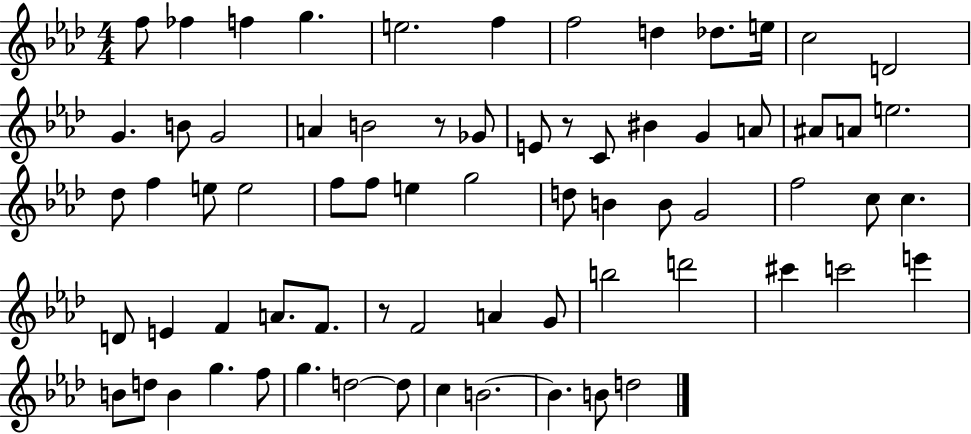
F5/e Fb5/q F5/q G5/q. E5/h. F5/q F5/h D5/q Db5/e. E5/s C5/h D4/h G4/q. B4/e G4/h A4/q B4/h R/e Gb4/e E4/e R/e C4/e B#4/q G4/q A4/e A#4/e A4/e E5/h. Db5/e F5/q E5/e E5/h F5/e F5/e E5/q G5/h D5/e B4/q B4/e G4/h F5/h C5/e C5/q. D4/e E4/q F4/q A4/e. F4/e. R/e F4/h A4/q G4/e B5/h D6/h C#6/q C6/h E6/q B4/e D5/e B4/q G5/q. F5/e G5/q. D5/h D5/e C5/q B4/h. B4/q. B4/e D5/h